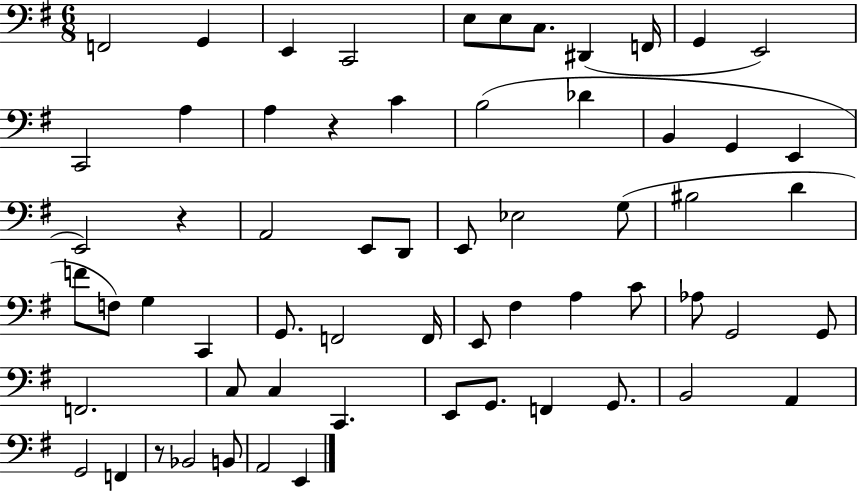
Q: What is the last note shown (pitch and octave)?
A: E2